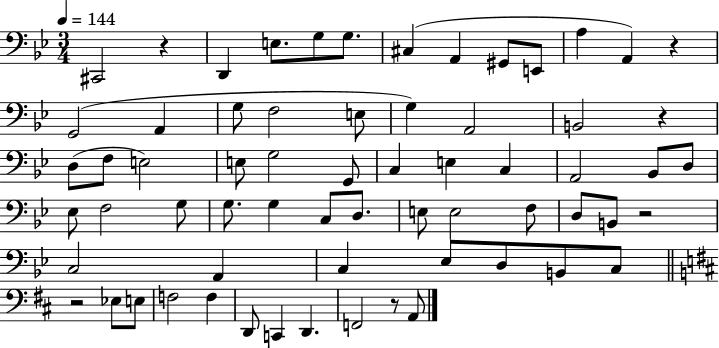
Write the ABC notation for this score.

X:1
T:
M:3/4
L:1/8
Q:1/4=144
K:Bb clef=bass
^C,,4 z2 | D,,2 =E,3/2 G, G,3/2 | (^C,2 A,,2 ^G,, =E,, | A,2 A,,2) z2 |
(G,,4 A,,2 | G, F,4 =E, | G,2) A,,4 | =B,,4 z2 |
(D, F, =E,4) | =E, G,4 G,, | C,2 =E,2 C,2 | A,,4 B,, D, |
E, F,4 G, | G,3/2 G,2 C, D,3/2 | =E, =E,4 F, | D, =B,, z4 |
C,4 A,,2 | C,2 E, D, =B,, C, ||
K:D clef=bass
z4 _E, =E, | =F,4 =F,2 | D,, =C,,2 D,,3 | =F,,4 z A,, |]